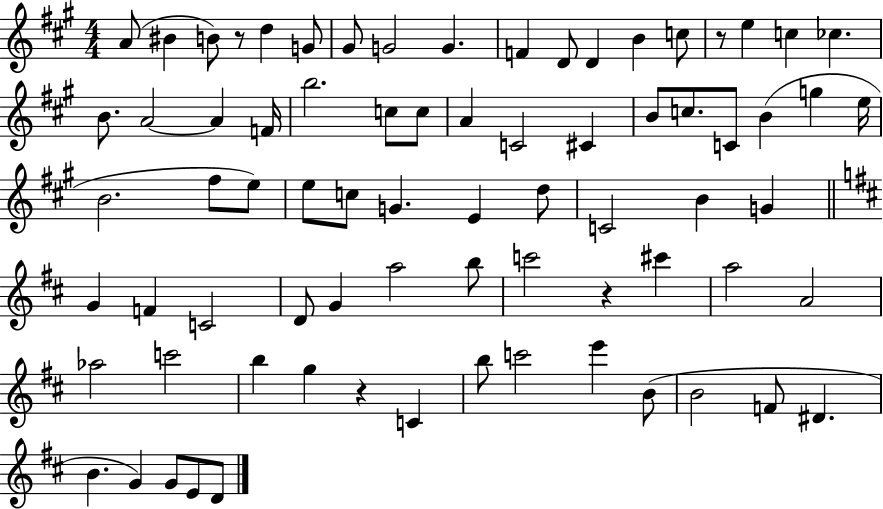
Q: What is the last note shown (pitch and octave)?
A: D4